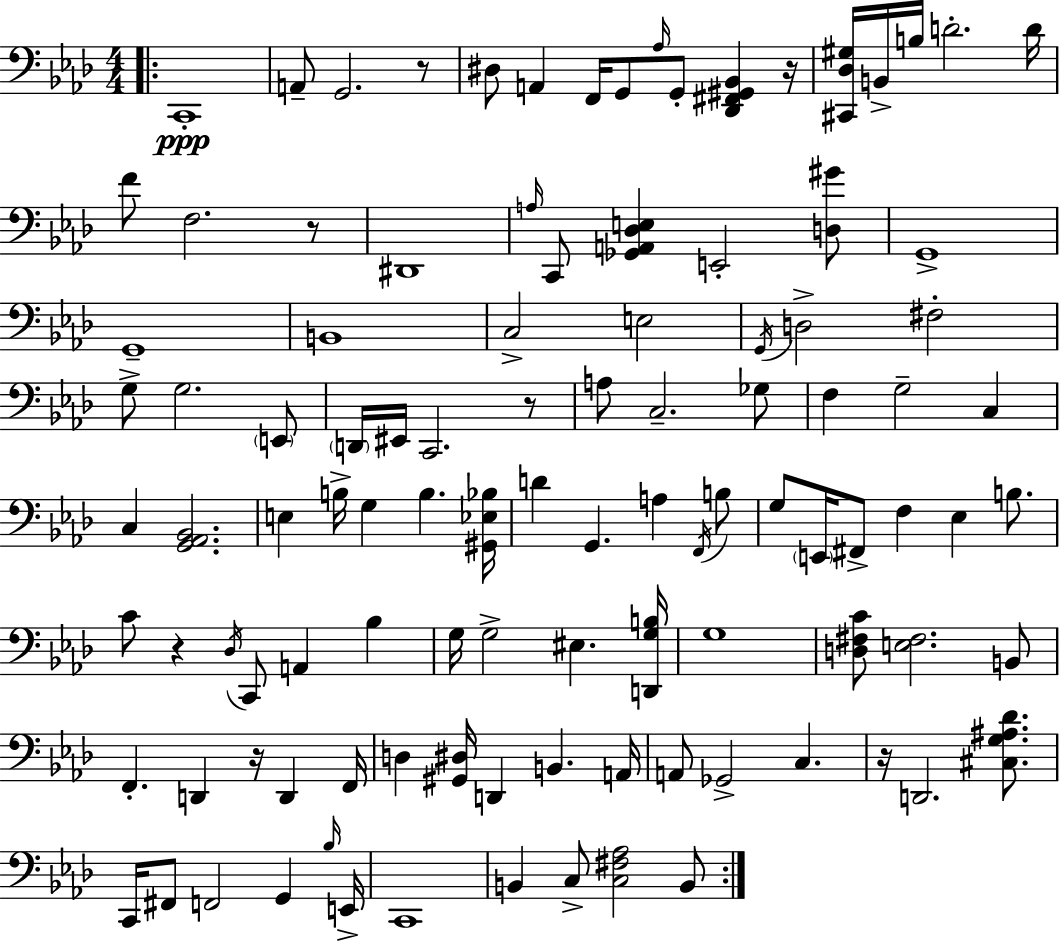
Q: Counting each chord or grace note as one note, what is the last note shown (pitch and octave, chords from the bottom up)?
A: B2